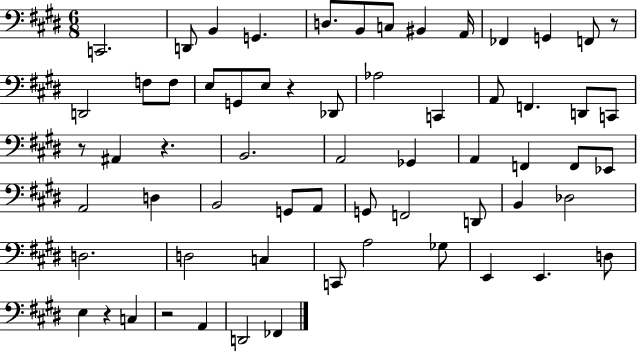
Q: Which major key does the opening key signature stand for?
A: E major